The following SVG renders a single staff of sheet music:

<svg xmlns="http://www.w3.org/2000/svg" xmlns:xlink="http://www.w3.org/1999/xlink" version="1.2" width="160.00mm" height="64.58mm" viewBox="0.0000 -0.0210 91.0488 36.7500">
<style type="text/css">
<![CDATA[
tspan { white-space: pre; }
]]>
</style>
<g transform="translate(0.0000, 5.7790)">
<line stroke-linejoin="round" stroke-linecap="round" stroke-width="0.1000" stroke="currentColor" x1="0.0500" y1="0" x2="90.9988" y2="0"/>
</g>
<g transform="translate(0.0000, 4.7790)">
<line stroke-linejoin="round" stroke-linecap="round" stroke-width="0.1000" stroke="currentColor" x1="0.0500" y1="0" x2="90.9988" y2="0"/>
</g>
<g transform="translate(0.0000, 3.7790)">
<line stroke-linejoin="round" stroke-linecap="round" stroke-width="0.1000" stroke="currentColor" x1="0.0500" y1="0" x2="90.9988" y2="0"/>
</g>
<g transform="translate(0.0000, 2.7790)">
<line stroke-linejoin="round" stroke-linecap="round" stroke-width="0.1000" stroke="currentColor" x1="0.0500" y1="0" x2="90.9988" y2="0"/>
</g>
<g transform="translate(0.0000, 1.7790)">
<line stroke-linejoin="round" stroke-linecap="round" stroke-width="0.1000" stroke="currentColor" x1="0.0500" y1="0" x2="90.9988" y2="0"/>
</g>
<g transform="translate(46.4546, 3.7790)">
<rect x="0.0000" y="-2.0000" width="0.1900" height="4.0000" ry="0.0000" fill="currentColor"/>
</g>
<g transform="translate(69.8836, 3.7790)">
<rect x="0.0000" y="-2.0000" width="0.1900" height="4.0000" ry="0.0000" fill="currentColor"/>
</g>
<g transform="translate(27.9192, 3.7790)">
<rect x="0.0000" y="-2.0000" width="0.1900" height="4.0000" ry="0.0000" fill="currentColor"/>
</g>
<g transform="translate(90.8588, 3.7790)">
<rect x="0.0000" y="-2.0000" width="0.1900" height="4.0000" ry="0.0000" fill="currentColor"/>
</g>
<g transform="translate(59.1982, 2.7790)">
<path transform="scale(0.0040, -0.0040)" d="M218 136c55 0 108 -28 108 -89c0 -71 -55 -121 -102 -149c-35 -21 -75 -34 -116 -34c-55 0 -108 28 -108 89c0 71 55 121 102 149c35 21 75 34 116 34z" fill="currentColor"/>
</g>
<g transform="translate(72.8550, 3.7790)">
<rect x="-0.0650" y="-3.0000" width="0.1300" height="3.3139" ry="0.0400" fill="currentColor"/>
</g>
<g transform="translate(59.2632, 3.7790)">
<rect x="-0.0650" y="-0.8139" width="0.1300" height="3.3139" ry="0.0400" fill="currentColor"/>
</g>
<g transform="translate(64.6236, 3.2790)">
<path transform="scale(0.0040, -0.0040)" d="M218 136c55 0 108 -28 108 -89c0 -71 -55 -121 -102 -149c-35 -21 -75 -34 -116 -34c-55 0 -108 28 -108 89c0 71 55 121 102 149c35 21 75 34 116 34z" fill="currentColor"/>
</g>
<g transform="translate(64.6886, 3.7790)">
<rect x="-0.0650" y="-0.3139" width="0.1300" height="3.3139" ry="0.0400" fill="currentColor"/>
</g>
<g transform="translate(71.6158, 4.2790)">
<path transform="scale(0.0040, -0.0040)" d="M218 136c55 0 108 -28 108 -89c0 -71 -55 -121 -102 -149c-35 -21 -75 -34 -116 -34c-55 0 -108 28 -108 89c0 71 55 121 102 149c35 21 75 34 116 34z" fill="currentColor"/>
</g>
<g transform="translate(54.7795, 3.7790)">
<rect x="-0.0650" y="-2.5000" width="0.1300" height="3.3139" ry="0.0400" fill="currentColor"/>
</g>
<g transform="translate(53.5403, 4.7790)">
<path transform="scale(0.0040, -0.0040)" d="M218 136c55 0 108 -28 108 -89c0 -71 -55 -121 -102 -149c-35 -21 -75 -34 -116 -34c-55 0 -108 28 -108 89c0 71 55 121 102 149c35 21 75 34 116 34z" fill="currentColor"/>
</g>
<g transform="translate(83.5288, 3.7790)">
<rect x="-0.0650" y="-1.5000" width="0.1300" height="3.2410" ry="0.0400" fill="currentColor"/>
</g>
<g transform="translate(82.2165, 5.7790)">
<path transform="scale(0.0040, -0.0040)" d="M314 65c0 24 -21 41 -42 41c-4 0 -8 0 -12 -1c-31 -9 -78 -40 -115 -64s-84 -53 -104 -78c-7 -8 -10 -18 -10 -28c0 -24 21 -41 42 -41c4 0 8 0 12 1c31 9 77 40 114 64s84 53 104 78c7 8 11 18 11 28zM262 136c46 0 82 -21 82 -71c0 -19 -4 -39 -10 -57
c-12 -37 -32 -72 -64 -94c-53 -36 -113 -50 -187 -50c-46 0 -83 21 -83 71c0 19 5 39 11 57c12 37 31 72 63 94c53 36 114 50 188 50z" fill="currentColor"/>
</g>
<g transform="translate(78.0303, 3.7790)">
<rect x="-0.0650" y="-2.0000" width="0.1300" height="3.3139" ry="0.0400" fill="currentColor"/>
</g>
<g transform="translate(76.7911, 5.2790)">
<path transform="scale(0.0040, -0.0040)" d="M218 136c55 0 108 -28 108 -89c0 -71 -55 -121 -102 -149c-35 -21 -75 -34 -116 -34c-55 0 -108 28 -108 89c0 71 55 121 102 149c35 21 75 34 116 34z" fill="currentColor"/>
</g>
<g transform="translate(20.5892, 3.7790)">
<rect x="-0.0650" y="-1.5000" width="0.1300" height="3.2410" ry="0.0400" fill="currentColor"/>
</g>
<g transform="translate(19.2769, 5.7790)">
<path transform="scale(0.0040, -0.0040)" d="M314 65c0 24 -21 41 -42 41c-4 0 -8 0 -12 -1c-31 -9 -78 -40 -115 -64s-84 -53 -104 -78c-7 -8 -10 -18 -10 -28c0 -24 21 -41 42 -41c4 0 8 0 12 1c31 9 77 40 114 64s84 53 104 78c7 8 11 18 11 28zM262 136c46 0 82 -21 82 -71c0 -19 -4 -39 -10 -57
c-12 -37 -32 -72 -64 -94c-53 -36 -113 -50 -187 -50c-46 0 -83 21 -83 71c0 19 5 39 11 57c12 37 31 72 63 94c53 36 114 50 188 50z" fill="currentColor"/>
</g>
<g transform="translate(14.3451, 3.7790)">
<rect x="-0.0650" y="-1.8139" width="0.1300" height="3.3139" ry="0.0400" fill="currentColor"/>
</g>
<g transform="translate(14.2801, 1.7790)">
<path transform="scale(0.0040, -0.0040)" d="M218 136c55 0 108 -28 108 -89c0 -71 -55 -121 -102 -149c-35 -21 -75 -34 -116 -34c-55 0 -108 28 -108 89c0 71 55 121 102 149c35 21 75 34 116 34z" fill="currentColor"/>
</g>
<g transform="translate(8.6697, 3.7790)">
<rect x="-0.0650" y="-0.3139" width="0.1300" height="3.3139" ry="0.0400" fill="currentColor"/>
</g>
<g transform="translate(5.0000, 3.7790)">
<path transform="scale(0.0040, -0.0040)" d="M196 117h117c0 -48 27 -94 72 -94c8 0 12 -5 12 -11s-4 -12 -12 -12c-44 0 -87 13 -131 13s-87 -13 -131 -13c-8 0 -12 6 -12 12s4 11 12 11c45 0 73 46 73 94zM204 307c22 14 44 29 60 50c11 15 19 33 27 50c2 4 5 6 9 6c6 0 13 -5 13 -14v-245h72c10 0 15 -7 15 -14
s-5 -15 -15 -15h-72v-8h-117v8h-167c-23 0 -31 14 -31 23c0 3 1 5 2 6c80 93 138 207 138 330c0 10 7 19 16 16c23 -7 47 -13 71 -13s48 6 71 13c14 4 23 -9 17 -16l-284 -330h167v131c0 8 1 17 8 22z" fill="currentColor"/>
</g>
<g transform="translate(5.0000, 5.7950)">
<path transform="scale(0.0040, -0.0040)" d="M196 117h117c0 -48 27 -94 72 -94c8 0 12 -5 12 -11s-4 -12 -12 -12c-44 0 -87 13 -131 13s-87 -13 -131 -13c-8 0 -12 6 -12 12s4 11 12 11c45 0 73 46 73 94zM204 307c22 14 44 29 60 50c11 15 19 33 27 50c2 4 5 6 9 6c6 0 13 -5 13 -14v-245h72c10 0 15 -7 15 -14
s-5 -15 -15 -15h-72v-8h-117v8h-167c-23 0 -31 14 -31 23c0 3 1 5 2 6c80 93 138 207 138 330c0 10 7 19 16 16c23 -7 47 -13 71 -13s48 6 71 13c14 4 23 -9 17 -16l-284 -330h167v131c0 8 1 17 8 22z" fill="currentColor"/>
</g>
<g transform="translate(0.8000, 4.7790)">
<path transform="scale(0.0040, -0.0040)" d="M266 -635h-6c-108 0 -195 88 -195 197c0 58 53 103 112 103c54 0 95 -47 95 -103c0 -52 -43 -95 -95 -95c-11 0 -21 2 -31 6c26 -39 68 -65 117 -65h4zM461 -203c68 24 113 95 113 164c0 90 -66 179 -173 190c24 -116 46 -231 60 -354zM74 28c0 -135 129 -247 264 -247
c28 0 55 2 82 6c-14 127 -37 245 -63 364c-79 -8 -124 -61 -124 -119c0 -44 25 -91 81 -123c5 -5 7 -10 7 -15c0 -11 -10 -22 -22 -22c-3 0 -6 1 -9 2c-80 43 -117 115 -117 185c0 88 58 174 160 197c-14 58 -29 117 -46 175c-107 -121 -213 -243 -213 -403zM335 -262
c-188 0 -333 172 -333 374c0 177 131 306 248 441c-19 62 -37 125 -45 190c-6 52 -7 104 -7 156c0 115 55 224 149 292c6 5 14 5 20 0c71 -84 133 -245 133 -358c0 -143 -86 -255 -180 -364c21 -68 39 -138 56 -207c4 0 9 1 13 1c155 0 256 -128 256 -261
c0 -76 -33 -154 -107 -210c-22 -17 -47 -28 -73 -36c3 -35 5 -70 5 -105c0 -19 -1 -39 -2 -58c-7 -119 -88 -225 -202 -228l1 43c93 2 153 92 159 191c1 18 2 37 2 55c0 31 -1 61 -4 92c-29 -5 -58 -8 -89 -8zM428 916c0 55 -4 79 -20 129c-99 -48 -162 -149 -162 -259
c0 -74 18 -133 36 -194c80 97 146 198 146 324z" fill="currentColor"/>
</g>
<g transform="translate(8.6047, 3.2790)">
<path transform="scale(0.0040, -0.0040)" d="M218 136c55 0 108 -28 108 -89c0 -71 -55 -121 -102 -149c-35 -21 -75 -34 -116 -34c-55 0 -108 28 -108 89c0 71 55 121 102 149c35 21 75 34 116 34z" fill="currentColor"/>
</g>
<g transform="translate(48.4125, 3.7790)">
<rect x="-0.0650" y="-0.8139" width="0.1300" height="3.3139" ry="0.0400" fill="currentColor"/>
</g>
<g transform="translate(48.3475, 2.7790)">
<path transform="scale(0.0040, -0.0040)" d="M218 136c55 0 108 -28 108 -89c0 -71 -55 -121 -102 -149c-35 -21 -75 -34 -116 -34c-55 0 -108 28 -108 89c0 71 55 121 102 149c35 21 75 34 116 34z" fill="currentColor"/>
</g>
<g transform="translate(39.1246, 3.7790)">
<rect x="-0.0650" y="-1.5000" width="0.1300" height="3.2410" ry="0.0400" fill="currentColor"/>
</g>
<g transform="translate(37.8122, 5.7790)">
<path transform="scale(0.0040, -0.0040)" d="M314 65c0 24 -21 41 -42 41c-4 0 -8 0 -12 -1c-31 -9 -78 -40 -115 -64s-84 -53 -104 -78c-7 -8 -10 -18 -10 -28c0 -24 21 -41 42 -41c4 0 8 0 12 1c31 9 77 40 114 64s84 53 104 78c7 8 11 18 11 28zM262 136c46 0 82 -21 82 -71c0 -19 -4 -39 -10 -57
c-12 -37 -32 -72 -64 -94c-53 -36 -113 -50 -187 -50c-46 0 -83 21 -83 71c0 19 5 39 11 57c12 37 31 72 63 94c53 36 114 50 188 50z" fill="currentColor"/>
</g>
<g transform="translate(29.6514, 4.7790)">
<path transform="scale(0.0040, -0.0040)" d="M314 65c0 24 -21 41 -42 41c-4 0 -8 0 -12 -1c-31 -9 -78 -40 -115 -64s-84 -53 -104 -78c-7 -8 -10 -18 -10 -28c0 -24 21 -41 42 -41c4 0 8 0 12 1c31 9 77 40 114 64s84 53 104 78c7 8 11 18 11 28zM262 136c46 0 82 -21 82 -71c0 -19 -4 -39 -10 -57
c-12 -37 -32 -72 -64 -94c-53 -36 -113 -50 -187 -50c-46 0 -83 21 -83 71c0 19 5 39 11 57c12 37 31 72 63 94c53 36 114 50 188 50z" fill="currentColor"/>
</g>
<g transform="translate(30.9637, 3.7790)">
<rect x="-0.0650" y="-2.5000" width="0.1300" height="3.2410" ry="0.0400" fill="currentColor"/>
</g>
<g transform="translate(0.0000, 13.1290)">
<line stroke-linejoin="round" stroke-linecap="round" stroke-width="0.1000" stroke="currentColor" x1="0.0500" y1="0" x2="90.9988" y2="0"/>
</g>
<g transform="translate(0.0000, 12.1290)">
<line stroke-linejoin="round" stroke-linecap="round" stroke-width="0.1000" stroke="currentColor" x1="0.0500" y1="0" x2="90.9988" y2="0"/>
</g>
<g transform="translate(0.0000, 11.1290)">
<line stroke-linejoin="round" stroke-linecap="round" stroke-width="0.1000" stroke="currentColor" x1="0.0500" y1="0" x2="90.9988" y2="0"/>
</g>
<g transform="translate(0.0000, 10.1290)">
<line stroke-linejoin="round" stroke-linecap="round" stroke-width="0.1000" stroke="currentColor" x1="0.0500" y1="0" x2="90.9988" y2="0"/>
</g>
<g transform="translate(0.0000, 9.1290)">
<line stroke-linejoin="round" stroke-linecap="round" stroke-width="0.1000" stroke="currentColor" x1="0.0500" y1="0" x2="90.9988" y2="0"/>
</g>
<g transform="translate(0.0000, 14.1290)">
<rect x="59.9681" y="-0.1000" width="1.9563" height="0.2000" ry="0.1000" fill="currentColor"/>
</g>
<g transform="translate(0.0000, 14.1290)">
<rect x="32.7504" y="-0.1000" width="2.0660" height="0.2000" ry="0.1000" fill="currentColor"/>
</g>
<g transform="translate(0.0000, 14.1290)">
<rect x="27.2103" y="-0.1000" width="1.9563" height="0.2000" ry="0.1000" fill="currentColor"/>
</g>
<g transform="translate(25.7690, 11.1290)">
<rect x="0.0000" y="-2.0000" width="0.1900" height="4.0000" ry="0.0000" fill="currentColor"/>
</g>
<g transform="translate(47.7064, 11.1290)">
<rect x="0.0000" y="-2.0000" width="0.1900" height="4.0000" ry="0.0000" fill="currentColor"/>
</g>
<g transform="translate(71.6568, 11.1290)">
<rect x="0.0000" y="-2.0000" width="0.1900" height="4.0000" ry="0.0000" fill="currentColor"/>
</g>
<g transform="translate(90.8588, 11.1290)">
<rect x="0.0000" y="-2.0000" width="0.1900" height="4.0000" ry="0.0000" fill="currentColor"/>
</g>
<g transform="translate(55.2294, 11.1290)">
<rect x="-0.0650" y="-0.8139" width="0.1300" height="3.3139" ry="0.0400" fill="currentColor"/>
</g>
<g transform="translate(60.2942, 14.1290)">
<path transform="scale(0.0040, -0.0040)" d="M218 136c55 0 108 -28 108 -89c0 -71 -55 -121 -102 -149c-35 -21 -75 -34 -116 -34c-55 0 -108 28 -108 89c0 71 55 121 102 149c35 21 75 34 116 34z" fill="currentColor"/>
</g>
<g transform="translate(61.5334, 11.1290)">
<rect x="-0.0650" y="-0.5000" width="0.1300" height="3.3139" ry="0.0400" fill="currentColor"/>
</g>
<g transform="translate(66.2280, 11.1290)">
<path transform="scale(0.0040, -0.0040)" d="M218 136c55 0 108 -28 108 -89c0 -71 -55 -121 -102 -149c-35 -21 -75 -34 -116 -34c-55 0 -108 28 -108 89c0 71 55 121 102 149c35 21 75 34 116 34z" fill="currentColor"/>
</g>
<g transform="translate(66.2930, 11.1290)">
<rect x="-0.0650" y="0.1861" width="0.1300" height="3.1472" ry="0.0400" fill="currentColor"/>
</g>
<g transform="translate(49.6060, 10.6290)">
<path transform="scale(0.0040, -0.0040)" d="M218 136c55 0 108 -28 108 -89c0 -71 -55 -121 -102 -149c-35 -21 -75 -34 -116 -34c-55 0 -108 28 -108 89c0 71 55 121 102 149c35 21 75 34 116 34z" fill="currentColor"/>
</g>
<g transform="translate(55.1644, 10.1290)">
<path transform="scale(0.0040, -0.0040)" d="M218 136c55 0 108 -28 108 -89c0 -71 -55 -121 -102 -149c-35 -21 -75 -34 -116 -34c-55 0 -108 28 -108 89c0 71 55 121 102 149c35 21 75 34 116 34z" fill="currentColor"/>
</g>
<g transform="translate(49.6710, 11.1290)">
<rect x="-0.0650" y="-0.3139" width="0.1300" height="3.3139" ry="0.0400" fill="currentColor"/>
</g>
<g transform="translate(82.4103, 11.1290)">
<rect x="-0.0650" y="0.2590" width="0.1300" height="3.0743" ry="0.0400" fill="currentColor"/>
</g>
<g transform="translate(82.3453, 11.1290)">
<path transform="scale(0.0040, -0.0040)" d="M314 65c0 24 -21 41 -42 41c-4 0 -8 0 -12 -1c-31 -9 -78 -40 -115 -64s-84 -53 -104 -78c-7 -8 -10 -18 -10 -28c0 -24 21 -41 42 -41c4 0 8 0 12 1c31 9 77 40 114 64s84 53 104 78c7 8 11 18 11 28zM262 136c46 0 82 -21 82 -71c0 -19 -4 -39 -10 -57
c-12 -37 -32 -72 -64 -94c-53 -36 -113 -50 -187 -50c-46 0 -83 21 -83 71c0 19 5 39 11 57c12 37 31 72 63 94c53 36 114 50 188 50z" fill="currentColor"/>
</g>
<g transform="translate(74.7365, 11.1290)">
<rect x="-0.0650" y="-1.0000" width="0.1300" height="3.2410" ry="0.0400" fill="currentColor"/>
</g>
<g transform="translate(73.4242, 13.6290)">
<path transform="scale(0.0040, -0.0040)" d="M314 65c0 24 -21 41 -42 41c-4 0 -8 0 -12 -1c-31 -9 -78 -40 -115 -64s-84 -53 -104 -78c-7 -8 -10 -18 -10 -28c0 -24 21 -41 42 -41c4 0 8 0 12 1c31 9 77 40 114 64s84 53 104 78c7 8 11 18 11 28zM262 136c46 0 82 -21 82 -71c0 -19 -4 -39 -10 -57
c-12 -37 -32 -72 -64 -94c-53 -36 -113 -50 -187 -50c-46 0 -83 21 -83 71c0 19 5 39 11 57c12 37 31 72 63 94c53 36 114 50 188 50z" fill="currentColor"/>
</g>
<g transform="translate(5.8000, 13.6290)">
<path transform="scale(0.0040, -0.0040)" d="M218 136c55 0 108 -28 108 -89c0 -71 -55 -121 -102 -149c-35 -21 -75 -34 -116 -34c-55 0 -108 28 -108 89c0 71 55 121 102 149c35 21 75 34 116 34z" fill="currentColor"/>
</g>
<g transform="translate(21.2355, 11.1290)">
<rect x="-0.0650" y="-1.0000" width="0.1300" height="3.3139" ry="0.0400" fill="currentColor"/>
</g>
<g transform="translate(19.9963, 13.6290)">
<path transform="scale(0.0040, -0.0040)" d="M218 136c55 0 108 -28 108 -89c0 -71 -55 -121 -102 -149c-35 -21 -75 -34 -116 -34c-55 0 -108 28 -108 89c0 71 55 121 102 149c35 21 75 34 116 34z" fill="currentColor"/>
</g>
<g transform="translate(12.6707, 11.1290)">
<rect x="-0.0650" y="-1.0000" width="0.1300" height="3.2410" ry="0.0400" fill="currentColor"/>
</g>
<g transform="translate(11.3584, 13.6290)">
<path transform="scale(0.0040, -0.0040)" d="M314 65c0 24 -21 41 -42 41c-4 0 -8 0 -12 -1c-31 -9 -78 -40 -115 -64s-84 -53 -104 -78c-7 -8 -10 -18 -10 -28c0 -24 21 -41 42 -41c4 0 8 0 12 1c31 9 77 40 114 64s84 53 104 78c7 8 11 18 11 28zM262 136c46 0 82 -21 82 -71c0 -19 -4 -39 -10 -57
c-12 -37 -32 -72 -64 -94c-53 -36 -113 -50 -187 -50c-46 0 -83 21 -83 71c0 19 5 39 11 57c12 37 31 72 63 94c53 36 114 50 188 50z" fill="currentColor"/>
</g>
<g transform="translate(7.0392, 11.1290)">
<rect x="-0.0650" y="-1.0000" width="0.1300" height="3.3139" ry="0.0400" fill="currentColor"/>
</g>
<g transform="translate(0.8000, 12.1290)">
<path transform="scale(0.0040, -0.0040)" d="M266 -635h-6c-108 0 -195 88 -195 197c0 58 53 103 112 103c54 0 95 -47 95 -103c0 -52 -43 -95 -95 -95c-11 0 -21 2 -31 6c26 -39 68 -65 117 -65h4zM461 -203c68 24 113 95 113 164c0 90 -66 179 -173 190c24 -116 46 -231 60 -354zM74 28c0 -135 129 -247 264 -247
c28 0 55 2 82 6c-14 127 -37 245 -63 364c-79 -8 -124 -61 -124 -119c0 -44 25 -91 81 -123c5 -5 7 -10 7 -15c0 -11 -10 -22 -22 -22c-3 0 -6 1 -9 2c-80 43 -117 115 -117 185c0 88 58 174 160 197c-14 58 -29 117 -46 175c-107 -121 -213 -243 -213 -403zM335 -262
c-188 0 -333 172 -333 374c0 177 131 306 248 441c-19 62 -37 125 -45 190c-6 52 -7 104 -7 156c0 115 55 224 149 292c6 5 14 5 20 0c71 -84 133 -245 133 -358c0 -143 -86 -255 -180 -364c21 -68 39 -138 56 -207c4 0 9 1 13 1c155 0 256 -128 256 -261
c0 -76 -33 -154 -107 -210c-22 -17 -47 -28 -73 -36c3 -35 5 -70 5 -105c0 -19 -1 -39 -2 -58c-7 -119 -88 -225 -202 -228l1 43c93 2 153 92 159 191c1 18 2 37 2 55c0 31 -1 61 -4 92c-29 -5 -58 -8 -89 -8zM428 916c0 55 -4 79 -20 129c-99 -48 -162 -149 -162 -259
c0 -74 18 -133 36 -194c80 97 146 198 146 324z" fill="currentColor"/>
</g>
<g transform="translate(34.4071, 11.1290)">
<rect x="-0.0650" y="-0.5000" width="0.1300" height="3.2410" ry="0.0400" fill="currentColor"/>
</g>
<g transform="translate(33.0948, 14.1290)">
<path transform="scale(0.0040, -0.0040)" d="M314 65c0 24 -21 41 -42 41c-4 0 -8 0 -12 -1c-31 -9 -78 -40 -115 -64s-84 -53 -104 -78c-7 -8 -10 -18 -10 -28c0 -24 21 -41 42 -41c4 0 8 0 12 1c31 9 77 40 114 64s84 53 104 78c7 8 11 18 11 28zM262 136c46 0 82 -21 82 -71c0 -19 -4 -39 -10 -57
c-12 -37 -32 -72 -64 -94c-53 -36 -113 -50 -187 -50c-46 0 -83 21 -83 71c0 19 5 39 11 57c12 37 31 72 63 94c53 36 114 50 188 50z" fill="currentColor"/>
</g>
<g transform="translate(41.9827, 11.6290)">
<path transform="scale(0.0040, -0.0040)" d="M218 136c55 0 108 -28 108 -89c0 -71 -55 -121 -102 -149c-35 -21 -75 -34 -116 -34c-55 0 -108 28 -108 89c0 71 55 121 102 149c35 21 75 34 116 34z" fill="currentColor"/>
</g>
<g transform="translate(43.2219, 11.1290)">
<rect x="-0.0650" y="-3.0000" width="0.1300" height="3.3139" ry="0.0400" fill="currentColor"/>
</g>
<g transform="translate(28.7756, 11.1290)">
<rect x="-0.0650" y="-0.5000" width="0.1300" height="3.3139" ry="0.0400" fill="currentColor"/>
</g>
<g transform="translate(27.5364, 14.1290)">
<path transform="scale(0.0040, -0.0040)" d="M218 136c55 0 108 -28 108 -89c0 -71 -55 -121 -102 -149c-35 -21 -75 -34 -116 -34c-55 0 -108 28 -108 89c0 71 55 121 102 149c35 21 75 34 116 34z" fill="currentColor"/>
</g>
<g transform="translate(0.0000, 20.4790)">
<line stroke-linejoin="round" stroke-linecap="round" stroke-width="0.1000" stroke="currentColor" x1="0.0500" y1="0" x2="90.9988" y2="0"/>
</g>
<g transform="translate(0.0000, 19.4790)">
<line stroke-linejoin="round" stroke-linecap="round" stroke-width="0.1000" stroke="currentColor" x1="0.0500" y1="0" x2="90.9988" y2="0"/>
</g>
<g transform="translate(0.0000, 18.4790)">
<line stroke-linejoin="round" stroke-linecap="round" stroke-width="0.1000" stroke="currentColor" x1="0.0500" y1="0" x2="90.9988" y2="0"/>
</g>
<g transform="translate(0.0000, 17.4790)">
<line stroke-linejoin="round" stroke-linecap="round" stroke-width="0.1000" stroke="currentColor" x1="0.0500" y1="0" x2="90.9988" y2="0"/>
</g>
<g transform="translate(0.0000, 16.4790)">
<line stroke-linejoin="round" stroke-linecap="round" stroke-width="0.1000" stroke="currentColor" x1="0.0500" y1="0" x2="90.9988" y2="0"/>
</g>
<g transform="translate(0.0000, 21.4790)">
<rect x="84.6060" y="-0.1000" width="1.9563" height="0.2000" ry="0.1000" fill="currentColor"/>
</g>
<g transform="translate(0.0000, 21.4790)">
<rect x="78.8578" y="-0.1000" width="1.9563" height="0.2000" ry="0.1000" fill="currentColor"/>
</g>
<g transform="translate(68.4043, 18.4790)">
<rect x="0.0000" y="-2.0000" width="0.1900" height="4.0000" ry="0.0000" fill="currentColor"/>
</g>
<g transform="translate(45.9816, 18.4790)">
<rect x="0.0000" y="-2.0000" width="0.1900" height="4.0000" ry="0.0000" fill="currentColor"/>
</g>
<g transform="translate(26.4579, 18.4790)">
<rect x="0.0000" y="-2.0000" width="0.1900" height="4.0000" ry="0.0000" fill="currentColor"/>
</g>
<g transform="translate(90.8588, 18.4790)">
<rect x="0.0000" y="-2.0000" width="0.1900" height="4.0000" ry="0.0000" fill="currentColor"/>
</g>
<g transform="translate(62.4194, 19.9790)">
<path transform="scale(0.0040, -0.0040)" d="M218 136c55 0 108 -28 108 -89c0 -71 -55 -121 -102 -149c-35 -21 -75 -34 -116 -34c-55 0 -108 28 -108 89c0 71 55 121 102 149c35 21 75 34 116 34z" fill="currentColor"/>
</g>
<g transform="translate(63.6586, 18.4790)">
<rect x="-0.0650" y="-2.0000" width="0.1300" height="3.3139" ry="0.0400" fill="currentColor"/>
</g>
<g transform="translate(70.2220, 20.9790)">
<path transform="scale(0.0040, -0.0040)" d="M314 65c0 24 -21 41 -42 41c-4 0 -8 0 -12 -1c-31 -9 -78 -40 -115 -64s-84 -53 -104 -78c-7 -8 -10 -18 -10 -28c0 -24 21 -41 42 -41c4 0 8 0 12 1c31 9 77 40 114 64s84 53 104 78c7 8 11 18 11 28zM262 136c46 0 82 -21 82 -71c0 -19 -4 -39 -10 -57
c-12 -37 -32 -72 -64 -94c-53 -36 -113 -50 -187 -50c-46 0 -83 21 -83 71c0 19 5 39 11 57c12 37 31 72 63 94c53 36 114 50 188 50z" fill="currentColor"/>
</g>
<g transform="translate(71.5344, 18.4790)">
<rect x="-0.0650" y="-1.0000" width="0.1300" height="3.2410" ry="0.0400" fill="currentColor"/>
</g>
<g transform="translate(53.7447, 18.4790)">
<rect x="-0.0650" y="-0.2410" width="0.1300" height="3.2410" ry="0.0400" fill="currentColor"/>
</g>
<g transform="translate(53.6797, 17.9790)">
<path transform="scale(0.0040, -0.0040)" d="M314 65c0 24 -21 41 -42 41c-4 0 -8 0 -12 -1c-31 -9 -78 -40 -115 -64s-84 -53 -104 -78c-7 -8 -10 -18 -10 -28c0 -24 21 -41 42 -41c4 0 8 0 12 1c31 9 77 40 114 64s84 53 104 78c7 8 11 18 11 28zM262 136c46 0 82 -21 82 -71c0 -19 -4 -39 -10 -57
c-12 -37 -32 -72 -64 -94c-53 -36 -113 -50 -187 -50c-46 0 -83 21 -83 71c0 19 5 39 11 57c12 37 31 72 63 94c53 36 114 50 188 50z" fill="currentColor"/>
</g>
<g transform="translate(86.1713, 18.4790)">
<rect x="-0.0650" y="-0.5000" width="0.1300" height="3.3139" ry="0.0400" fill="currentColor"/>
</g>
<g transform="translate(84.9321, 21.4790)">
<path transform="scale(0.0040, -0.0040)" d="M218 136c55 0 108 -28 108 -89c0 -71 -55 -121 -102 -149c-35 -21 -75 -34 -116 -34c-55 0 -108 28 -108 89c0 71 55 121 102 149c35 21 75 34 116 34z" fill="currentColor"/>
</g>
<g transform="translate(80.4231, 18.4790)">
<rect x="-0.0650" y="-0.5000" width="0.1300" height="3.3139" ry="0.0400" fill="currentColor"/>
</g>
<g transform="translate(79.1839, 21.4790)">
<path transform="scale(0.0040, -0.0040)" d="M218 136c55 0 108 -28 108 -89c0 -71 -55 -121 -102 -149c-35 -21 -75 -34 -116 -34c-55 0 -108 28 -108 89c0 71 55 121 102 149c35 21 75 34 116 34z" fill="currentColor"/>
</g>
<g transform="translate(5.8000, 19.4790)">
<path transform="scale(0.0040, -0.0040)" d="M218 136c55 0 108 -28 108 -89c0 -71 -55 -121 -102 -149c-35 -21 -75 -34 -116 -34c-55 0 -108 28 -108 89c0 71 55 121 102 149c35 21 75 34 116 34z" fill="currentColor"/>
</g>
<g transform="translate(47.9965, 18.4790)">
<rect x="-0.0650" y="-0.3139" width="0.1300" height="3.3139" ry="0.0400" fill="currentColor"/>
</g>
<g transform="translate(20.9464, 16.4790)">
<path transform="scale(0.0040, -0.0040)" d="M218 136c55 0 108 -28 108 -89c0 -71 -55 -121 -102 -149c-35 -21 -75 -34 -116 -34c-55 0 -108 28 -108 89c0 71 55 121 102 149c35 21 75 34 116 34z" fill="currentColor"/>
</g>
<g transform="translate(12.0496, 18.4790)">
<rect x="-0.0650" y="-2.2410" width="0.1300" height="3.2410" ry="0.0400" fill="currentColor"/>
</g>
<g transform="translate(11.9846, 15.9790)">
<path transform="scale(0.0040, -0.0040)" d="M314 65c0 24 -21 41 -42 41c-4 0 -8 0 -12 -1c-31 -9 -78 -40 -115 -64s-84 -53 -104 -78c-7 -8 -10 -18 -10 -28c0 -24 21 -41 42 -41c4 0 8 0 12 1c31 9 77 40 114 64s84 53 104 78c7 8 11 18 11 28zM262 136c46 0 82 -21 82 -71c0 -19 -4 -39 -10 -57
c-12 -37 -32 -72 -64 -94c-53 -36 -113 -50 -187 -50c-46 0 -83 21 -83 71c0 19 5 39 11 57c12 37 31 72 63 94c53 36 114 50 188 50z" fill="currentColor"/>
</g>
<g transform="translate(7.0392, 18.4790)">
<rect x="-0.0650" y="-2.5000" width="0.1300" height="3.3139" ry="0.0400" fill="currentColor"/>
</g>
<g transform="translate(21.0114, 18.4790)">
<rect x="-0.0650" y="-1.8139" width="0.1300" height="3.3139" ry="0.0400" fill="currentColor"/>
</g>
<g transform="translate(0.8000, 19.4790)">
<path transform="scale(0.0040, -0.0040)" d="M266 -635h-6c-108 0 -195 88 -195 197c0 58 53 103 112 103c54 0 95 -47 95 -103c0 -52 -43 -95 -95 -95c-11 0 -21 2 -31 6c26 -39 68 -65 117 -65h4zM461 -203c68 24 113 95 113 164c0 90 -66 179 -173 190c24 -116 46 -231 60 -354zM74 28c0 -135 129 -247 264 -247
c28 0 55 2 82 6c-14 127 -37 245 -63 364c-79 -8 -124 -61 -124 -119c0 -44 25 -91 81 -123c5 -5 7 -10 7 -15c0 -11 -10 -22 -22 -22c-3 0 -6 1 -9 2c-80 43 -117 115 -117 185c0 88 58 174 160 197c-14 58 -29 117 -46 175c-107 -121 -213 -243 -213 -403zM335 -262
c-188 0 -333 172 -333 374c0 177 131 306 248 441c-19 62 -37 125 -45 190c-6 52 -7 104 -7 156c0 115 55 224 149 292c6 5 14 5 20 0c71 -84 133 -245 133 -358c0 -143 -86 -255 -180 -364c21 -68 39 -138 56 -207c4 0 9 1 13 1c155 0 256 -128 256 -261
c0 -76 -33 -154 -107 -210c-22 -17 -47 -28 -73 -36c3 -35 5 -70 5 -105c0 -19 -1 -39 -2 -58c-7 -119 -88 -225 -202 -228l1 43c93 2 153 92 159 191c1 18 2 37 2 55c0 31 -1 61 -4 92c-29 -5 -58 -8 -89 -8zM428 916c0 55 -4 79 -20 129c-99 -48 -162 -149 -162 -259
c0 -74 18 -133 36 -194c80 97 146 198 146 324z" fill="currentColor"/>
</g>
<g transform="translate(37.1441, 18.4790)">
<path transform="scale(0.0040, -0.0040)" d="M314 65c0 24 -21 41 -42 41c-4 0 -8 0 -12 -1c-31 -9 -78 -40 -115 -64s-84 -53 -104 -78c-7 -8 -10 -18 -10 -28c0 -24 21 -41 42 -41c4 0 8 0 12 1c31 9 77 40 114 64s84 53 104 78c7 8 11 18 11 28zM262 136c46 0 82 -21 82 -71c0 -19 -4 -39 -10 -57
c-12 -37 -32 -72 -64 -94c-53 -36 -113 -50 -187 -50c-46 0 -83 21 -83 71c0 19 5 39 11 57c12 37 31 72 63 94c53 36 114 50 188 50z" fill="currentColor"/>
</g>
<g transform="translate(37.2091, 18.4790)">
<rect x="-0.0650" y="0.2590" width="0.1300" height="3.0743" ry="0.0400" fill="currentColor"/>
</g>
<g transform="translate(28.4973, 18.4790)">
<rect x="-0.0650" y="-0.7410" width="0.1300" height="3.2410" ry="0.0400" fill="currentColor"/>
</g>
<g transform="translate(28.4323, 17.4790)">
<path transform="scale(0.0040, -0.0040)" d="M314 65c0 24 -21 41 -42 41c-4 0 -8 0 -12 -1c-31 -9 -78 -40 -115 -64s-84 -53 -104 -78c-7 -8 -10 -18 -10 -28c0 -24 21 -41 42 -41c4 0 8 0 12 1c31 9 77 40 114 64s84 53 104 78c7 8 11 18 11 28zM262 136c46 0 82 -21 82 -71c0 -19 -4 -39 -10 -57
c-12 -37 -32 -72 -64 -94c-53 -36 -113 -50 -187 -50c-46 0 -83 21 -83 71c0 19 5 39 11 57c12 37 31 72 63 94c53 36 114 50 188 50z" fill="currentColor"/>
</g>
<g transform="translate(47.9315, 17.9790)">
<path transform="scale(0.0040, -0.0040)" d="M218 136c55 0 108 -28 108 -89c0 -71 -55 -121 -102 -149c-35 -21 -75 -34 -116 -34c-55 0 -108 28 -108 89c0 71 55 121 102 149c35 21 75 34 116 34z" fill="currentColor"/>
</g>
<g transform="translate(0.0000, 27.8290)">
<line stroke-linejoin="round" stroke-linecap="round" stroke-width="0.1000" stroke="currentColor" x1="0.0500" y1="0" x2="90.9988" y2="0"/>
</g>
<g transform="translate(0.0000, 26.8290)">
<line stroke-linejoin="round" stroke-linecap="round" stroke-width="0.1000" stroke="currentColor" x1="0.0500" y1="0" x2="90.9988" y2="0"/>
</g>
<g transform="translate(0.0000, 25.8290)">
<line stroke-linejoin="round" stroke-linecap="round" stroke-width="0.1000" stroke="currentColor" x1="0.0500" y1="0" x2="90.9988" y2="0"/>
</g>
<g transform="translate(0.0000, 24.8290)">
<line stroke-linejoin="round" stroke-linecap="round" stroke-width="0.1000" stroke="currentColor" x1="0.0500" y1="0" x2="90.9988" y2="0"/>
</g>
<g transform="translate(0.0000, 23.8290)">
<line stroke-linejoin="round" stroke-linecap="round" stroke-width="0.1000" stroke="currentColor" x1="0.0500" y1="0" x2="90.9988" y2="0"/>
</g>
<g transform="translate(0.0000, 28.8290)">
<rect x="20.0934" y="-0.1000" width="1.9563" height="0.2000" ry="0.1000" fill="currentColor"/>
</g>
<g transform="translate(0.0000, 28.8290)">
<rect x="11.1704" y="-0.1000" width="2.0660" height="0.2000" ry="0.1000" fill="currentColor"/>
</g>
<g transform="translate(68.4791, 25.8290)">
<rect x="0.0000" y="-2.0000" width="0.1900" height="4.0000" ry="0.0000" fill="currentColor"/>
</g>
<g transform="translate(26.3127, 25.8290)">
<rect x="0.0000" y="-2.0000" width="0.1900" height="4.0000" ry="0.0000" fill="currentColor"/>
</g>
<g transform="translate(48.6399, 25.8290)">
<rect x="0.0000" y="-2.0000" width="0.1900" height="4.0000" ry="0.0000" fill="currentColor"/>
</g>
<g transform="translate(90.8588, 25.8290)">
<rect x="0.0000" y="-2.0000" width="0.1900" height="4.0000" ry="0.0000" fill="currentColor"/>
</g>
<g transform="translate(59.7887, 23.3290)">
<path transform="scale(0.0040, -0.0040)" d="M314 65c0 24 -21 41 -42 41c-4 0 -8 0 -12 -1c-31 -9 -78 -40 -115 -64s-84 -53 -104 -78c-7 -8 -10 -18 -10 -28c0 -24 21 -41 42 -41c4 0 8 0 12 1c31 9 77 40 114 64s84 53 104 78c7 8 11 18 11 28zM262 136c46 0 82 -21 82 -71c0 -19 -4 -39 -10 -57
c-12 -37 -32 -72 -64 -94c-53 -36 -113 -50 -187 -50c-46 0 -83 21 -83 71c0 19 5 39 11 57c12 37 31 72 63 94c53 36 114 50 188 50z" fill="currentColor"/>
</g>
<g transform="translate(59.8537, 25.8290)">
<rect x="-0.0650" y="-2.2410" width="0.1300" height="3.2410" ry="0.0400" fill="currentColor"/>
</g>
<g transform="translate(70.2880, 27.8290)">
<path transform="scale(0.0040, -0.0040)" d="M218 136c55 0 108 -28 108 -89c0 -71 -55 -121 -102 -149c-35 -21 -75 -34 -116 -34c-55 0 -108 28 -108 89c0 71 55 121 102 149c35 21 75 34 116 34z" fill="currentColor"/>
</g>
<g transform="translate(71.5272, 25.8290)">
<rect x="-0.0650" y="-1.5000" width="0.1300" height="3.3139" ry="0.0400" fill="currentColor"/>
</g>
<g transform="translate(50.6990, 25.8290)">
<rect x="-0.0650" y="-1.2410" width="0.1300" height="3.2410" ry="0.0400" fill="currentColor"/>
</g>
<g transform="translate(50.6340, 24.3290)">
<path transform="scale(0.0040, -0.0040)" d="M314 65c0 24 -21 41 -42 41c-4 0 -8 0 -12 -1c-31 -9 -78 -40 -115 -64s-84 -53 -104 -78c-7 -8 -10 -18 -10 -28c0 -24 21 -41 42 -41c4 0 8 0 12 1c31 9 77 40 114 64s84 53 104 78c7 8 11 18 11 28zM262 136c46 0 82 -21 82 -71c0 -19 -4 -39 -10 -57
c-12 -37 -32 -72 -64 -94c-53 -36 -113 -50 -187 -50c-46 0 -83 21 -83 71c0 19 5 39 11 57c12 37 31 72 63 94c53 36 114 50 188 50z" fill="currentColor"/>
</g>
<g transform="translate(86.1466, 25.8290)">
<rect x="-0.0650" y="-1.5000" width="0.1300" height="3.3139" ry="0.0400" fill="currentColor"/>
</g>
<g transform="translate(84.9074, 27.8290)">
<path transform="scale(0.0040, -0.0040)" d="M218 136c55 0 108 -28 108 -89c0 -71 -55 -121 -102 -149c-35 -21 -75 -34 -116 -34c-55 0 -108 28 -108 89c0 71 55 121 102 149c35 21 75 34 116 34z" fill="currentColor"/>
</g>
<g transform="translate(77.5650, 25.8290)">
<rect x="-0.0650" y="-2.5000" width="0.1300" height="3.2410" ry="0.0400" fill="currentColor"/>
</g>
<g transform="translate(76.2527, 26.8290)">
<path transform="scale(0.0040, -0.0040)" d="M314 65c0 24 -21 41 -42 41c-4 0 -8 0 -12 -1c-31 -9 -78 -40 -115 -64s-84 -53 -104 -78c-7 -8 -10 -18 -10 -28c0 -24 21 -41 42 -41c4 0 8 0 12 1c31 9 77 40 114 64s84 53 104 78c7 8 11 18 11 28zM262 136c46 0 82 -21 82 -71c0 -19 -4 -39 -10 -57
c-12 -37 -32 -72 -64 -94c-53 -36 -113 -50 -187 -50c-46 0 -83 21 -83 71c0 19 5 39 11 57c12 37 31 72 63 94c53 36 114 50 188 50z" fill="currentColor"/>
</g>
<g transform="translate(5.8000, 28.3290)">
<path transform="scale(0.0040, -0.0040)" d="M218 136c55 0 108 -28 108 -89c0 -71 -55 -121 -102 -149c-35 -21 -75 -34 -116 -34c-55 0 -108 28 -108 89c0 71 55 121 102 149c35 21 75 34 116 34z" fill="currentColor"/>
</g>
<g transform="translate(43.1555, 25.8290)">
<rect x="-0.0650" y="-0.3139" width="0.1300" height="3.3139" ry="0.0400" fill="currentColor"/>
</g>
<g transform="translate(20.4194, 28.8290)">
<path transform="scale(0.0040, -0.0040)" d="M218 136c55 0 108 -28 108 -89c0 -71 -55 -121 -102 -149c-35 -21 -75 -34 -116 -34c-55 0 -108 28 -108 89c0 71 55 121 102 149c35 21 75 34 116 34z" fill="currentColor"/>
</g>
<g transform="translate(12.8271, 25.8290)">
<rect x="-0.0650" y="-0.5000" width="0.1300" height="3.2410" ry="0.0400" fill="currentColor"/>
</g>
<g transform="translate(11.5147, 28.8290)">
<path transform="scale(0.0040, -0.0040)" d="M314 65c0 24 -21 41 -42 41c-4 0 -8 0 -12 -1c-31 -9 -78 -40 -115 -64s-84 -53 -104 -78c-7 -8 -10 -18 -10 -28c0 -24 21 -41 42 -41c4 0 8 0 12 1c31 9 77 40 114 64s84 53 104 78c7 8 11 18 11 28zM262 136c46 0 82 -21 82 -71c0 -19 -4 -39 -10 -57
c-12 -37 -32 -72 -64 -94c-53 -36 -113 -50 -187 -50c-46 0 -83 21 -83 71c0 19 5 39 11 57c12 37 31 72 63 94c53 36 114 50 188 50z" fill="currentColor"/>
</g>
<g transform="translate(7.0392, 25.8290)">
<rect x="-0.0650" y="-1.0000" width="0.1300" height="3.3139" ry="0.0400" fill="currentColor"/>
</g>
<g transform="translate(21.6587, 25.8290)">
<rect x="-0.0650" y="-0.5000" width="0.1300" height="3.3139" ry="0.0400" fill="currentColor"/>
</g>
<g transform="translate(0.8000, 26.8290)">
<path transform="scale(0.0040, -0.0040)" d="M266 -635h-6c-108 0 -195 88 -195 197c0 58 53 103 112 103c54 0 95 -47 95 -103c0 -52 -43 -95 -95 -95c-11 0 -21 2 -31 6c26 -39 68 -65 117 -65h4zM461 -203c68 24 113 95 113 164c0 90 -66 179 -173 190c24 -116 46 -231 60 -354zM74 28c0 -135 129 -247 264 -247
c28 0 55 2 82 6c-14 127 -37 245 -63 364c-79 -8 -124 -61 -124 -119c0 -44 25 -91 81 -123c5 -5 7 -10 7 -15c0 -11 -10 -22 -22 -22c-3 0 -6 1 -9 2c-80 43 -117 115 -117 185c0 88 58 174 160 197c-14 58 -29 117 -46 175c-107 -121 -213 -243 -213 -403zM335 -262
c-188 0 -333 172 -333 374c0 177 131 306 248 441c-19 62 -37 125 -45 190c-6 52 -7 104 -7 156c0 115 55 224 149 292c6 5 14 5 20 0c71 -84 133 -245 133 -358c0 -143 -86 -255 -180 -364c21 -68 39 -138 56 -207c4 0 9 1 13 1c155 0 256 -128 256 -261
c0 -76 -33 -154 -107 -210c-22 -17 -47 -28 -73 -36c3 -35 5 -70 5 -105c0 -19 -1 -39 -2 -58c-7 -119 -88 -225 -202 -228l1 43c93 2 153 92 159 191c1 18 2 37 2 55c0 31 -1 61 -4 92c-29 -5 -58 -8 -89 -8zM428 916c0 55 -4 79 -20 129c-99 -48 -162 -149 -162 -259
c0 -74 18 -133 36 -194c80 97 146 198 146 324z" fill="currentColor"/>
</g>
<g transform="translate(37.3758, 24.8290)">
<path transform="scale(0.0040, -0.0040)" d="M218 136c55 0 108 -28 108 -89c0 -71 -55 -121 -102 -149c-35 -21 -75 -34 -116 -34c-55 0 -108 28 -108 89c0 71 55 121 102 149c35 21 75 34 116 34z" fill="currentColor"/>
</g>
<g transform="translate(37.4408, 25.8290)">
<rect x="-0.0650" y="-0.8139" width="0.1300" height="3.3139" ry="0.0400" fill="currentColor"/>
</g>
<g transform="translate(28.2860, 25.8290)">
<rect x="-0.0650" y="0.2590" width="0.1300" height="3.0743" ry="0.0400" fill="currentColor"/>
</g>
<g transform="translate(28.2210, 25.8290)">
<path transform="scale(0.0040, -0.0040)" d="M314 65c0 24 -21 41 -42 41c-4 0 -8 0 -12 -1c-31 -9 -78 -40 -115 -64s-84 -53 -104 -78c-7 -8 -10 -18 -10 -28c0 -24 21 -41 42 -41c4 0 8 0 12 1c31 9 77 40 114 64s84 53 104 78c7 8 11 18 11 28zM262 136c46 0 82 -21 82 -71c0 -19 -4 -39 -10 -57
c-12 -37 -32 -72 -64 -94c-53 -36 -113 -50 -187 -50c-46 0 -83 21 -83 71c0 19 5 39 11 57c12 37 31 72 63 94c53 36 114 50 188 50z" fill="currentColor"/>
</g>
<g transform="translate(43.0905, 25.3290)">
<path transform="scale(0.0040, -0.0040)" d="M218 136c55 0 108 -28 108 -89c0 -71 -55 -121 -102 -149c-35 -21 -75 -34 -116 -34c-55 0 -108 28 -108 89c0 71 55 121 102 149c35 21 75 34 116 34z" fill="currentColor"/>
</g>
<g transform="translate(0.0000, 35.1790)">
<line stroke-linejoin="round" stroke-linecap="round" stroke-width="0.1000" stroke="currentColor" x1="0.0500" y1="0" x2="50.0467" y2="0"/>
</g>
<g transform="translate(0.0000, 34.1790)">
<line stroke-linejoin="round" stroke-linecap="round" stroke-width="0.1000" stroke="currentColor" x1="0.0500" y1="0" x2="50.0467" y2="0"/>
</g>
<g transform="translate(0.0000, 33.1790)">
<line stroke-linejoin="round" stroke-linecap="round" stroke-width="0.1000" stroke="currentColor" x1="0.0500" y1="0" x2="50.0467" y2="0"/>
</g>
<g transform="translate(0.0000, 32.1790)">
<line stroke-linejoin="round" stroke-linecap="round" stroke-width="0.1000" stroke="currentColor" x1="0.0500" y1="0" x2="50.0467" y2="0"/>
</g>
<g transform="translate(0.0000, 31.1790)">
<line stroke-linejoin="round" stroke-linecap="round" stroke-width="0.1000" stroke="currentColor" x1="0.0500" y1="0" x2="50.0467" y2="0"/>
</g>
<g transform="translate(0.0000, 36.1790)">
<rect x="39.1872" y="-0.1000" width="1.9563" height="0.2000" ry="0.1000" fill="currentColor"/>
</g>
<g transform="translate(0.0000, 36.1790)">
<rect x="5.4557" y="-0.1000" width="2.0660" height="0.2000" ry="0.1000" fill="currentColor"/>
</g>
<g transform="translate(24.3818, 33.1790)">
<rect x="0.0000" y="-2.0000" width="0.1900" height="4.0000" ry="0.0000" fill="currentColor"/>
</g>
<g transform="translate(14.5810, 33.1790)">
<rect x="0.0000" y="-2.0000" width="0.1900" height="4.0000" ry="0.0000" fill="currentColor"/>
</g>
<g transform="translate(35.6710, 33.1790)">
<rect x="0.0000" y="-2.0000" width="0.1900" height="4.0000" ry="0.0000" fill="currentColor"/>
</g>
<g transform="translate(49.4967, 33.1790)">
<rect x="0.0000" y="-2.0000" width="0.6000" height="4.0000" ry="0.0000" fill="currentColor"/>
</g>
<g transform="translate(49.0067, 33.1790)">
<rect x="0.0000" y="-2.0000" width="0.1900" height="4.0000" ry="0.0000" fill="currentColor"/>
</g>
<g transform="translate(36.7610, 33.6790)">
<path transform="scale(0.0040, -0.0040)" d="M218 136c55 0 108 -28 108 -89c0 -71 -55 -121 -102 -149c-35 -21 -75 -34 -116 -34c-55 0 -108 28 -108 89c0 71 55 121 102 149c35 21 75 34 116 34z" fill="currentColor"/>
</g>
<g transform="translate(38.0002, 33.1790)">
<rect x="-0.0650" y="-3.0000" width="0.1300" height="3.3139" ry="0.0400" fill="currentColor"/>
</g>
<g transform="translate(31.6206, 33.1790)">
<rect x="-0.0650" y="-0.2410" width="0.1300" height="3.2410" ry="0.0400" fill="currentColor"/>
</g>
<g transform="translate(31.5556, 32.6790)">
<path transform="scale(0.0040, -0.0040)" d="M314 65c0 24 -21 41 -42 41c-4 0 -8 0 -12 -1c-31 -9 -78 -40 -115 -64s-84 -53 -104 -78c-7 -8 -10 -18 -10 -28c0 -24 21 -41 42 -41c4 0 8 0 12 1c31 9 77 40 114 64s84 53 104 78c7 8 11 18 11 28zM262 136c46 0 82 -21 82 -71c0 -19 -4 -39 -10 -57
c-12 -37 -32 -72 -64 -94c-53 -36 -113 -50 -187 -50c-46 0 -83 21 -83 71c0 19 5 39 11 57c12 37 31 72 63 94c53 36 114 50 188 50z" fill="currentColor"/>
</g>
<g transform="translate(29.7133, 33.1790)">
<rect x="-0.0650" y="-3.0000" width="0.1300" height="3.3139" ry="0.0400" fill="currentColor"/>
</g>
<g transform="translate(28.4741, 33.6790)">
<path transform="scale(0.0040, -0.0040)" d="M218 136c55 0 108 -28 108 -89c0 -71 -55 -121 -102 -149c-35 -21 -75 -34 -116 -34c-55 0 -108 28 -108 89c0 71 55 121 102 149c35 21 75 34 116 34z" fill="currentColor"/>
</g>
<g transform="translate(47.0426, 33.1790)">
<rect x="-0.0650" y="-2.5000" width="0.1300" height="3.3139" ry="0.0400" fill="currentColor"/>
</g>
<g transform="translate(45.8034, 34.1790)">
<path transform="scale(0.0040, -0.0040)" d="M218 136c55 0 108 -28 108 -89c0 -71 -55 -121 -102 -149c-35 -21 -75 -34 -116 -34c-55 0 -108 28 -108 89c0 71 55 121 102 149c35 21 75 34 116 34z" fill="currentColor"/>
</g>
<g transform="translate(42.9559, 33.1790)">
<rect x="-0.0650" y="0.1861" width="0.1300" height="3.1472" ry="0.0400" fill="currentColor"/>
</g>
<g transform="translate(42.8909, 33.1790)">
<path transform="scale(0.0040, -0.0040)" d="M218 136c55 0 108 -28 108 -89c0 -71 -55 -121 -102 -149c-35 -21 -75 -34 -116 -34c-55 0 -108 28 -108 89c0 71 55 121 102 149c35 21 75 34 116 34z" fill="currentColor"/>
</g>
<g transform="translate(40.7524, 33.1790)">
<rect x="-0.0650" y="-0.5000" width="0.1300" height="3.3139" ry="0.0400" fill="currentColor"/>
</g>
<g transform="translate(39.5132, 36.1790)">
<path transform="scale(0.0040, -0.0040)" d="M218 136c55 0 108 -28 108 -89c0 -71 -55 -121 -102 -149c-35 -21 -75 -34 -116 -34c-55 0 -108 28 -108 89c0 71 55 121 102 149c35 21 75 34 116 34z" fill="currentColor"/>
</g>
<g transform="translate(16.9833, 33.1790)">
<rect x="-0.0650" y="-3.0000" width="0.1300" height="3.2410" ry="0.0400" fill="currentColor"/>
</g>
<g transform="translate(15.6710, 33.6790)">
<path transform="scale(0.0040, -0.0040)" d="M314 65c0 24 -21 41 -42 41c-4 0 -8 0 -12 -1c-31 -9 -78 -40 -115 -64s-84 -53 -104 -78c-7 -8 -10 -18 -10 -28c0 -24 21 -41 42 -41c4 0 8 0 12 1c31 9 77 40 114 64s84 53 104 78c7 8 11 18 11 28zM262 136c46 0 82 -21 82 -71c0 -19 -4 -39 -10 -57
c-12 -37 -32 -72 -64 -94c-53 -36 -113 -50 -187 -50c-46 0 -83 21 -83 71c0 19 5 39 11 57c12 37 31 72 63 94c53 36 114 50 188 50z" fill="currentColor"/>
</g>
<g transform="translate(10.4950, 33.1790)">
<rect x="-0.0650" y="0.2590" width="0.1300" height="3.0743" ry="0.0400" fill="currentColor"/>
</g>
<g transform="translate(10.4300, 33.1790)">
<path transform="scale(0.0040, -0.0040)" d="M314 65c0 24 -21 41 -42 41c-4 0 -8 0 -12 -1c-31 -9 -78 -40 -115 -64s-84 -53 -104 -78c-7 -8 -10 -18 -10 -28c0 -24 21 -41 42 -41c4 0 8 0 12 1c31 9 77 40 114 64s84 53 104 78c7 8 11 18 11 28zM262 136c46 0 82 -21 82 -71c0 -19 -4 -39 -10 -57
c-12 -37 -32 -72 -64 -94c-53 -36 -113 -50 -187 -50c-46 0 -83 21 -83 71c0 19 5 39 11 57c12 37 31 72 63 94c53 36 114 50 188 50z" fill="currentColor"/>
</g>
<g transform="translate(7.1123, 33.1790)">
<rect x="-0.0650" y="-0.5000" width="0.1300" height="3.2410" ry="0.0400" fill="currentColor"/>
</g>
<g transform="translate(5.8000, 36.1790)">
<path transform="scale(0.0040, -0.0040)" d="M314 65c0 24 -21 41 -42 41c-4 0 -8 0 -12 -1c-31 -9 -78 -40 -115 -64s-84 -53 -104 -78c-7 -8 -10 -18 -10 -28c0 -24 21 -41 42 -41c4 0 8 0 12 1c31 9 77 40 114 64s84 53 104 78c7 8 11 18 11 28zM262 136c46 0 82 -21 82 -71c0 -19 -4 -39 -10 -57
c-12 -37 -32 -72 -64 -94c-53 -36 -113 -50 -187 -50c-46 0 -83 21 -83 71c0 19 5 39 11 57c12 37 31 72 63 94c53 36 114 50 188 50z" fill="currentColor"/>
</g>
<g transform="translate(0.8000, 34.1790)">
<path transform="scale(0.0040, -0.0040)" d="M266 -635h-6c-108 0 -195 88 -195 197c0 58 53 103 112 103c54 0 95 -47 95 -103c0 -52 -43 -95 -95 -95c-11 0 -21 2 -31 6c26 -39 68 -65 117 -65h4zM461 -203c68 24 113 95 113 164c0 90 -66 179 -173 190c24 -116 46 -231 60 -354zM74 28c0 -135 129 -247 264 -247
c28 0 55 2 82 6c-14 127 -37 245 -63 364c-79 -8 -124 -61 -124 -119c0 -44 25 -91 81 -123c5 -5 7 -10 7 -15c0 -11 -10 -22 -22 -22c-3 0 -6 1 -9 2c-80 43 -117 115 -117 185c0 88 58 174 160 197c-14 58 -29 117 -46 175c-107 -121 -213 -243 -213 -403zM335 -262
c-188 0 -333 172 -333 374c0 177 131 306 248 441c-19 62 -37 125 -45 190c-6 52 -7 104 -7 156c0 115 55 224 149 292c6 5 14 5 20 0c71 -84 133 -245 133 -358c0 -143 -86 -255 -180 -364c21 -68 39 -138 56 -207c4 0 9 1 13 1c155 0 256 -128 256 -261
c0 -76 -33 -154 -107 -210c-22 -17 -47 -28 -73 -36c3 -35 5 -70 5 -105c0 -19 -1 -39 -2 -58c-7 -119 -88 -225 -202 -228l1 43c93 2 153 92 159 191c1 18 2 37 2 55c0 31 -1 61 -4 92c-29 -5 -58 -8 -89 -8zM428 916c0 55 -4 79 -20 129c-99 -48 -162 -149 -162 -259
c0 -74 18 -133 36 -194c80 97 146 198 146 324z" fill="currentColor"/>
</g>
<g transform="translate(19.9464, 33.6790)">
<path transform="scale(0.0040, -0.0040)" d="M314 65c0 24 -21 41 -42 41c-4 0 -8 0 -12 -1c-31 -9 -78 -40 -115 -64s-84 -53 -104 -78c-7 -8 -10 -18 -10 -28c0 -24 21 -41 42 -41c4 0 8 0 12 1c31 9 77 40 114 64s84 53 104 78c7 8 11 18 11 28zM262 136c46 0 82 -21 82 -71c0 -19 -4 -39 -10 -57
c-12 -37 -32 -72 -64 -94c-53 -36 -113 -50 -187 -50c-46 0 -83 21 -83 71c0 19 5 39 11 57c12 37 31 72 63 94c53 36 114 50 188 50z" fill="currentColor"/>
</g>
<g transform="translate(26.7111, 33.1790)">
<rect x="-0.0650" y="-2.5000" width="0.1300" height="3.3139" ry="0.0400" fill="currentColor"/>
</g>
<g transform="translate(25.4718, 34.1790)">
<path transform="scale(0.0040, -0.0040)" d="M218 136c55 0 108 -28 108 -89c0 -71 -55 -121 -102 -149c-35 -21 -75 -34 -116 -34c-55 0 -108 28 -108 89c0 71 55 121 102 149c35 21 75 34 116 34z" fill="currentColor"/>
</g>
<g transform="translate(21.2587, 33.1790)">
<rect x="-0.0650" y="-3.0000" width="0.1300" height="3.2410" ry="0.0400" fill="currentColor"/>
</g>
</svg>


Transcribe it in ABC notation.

X:1
T:
M:4/4
L:1/8
K:C
c2 f2 E4 | G4 E4 | d2 G2 d2 c2 | A2 F2 E4 |
D2 D4 D2 | C2 C4 A2 | c2 d2 C2 B2 | D4 B4 |
G2 g4 f2 | d4 B4 | c2 c4 F2 | D4 C2 C2 |
D2 C4 C2 | B4 d2 c2 | e4 g4 | E2 G4 E2 |
C4 B4 | A4 A4 | G2 A2 c4 | A2 C2 B2 G2 |]